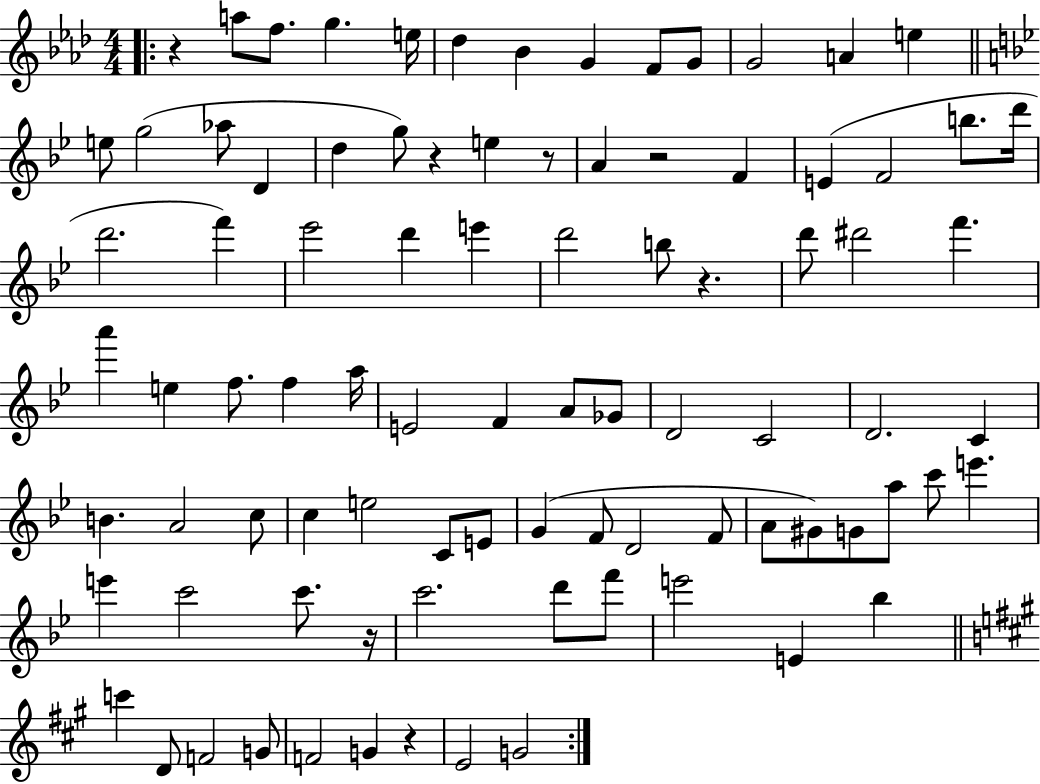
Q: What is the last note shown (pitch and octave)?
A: G4